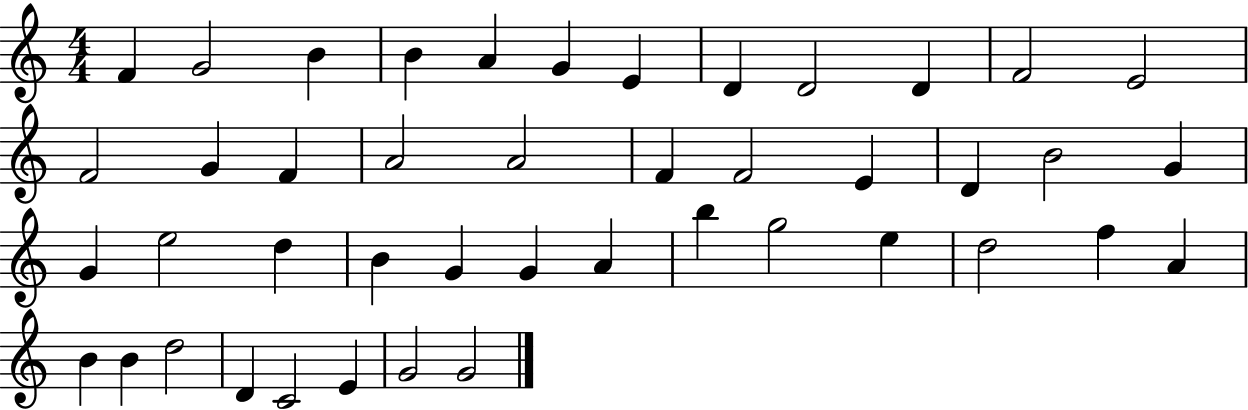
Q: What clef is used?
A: treble